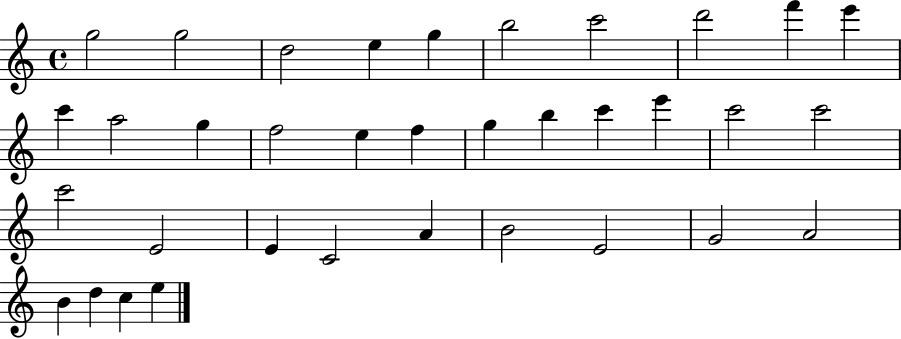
X:1
T:
M:C
L:1/8
K:C
g4 g4 | d4 e2 g2 | b4 c'4 | d'4 f'2 e'2 |
c'2 a4 g2 | f4 e2 f2 | g2 b2 c'2 e'2 | c'4 c'4 |
c'4 E4 | E2 C4 A2 | B4 E4 | G4 A4 |
B2 d2 c2 e2 |]